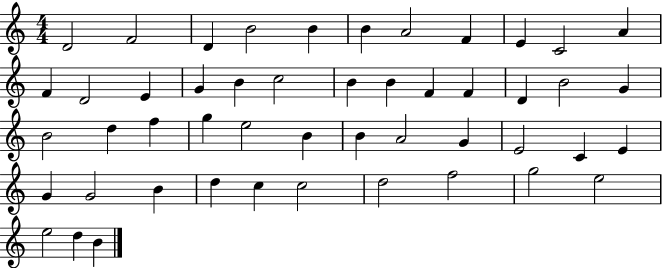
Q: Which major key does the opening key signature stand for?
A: C major